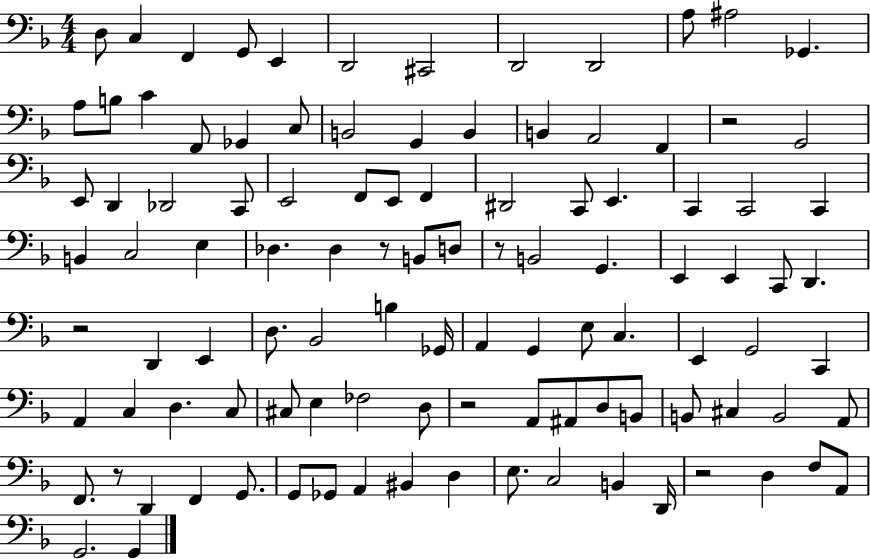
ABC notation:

X:1
T:
M:4/4
L:1/8
K:F clef=bass
D, C,2 F,,2 G,, E,,2 | D,,4 ^C,,4 | D,,4 D,,4 | A, ^A,4 _G,,3 |
A, =B, C2 F,, _G,,2 C, | =B,,4 G,,2 =B,,2 | =B,,2 A,,4 F,,2 | z4 G,,4 |
E,, D,,2 _D,,4 C,, | E,,4 F,, E,, F,,2 | ^D,,4 C,, E,,3 | C,,2 C,,4 C,,2 |
=B,,2 C,4 E,2 | _D,3 _D,2 z =B,, =D, | z =B,,4 G,,3 | E,,2 E,,2 C,, D,,3 |
z4 D,,2 E,,2 | D,3/2 B,,4 =B,2 _G,,/2 | A,,2 G,,2 E, C,3 | E,,2 G,,4 C,,2 |
A,,2 C,2 D,3 C, | ^C, E,2 _F,4 D, | z4 A,, ^A,, D, =B,, | =B,, ^C,2 =B,,4 A,, |
F,,3/2 z D,,2 F,,2 G,,3/2 | G,, _G,, A,,2 ^B,,2 D,2 | E,3/2 C,4 =B,,2 D,,/2 | z4 D,2 F, A,, |
G,,6 G,,2 |]